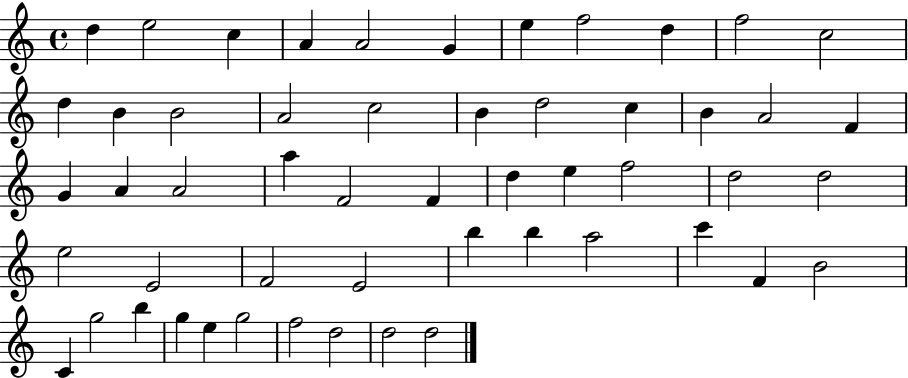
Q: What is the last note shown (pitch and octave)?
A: D5